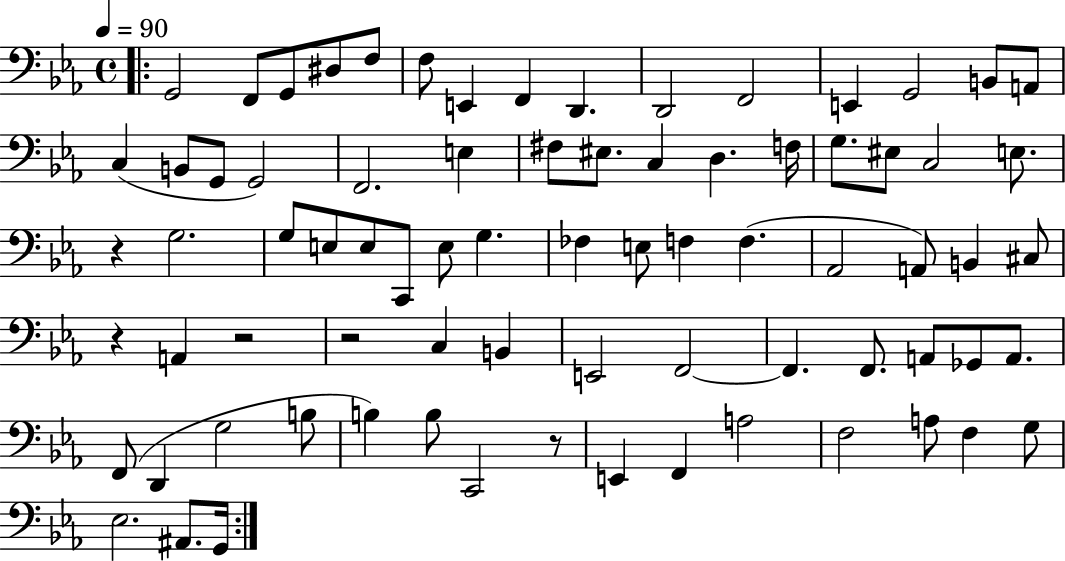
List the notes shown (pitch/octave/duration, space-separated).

G2/h F2/e G2/e D#3/e F3/e F3/e E2/q F2/q D2/q. D2/h F2/h E2/q G2/h B2/e A2/e C3/q B2/e G2/e G2/h F2/h. E3/q F#3/e E#3/e. C3/q D3/q. F3/s G3/e. E#3/e C3/h E3/e. R/q G3/h. G3/e E3/e E3/e C2/e E3/e G3/q. Fb3/q E3/e F3/q F3/q. Ab2/h A2/e B2/q C#3/e R/q A2/q R/h R/h C3/q B2/q E2/h F2/h F2/q. F2/e. A2/e Gb2/e A2/e. F2/e D2/q G3/h B3/e B3/q B3/e C2/h R/e E2/q F2/q A3/h F3/h A3/e F3/q G3/e Eb3/h. A#2/e. G2/s